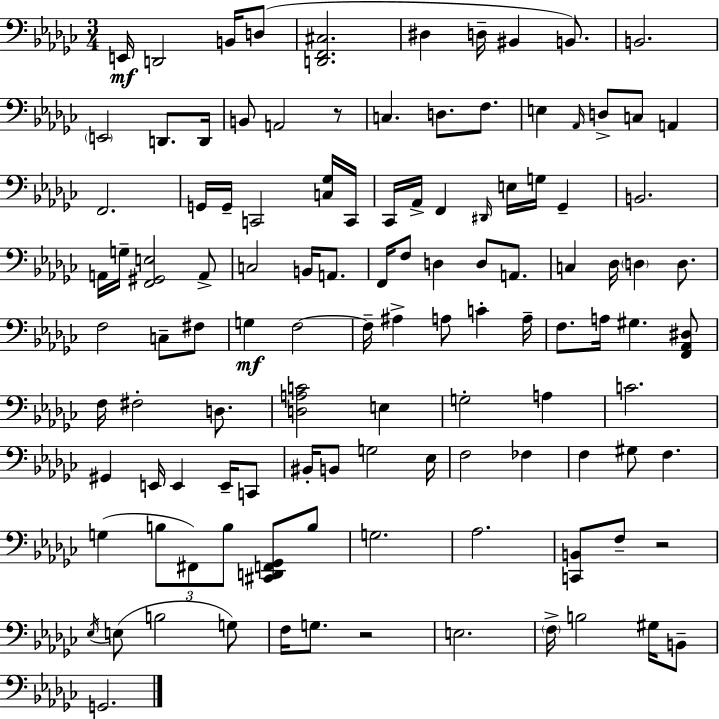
E2/s D2/h B2/s D3/e [D2,F2,C#3]/h. D#3/q D3/s B#2/q B2/e. B2/h. E2/h D2/e. D2/s B2/e A2/h R/e C3/q. D3/e. F3/e. E3/q {Ab2/s} D3/e C3/e A2/q F2/h. G2/s G2/s C2/h [C3,Gb3]/s C2/s Cb2/s Ab2/s F2/q {D#2/s} E3/s G3/s Gb2/q B2/h. A2/s G3/s [F2,G#2,E3]/h A2/e C3/h B2/s A2/e. F2/s F3/e D3/q D3/e A2/e. C3/q Db3/s D3/q D3/e. F3/h C3/e F#3/e G3/q F3/h F3/s A#3/q A3/e C4/q A3/s F3/e. A3/s G#3/q. [F2,Ab2,D#3]/e F3/s F#3/h D3/e. [D3,A3,C4]/h E3/q G3/h A3/q C4/h. G#2/q E2/s E2/q E2/s C2/e B#2/s B2/e G3/h Eb3/s F3/h Fb3/q F3/q G#3/e F3/q. G3/q 3(B3/e F#2/e B3/e) [C#2,D2,F2,Gb2]/e B3/e G3/h. Ab3/h. [C2,B2]/e F3/e R/h {Eb3/s} E3/e B3/h G3/e F3/s G3/e. R/h E3/h. F3/s B3/h G#3/s B2/e G2/h.